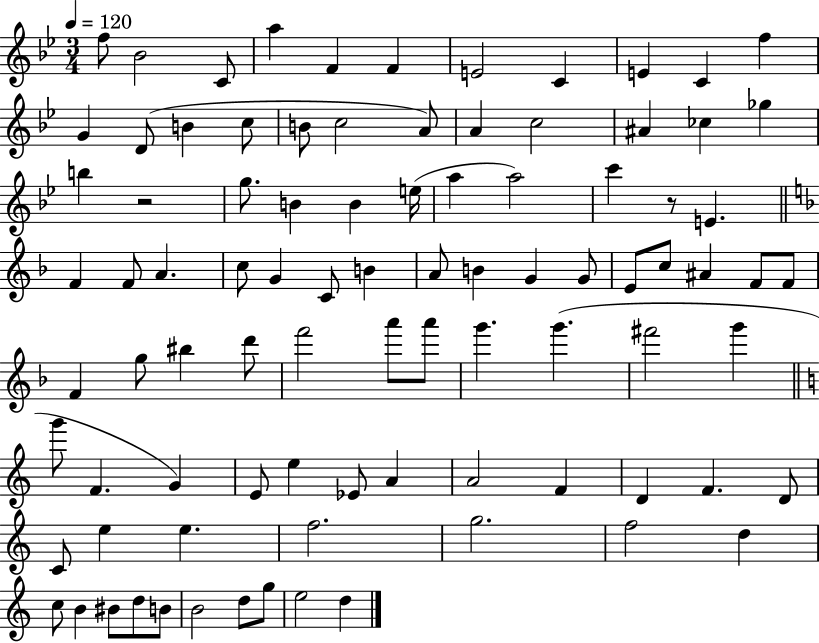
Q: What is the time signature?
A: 3/4